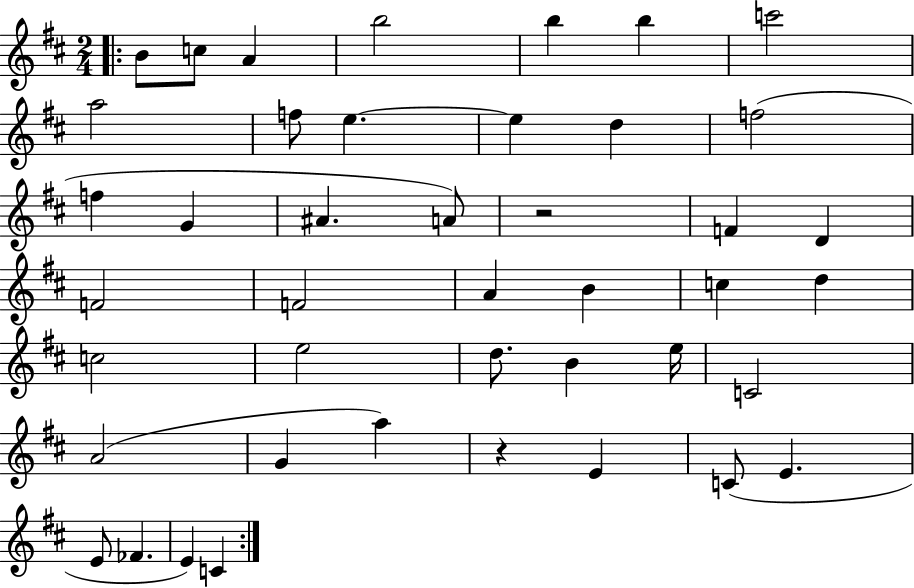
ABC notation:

X:1
T:
M:2/4
L:1/8
K:D
|: B =c A2 | b4 | b2 b2 | =c'4 |
a4 | =f e3- | e2 d2 | (=f4 |
=f2 G2 | ^A3 =A) | z4 | =F2 D2 |
=F4 | =F4 | A2 B2 | =c2 d2 |
=c4 | e4 | d3/2 B2 e/2 | =C4 |
(A4 | G2 a2) | z2 E2 | (=C E3 |
E _F3 | E2) =C2 :|